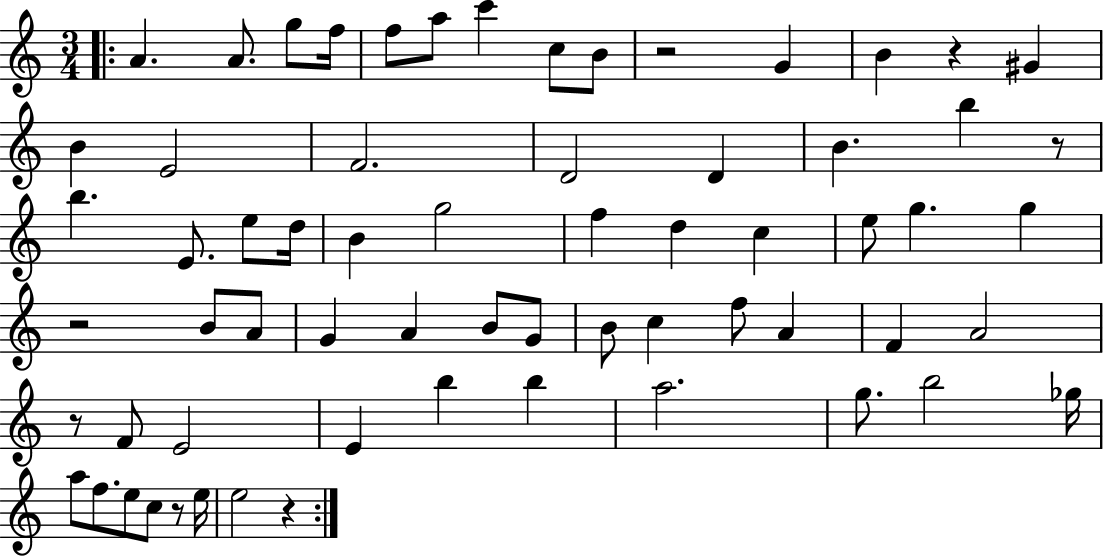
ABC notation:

X:1
T:
M:3/4
L:1/8
K:C
|: A3 A3/2 g f/2 | f a c'2 c B | z4 G2 | B2 z2 ^G2 |
B2 E4 | F6 | D4 D2 | B3 b2 z |
b3 E3/2 e d/2 | B2 g4 | f2 d2 c2 | e g3 g2 |
z4 B A | G2 A2 B G | B c2 f A2 | F2 A4 |
z F E4 | E2 b2 b2 | a6 | g3/2 b4 _g/2 |
a f3/2 e c z e/2 | e4 z2 :|